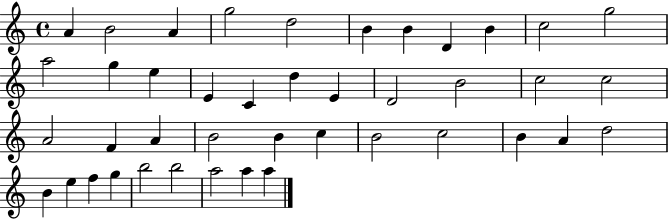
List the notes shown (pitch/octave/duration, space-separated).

A4/q B4/h A4/q G5/h D5/h B4/q B4/q D4/q B4/q C5/h G5/h A5/h G5/q E5/q E4/q C4/q D5/q E4/q D4/h B4/h C5/h C5/h A4/h F4/q A4/q B4/h B4/q C5/q B4/h C5/h B4/q A4/q D5/h B4/q E5/q F5/q G5/q B5/h B5/h A5/h A5/q A5/q